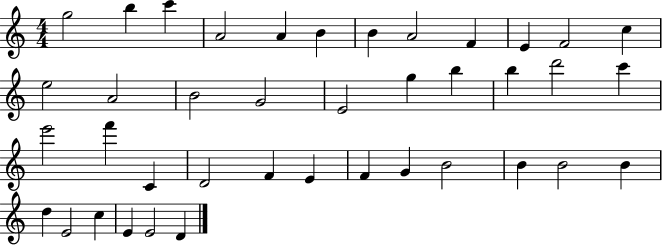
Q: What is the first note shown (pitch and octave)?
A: G5